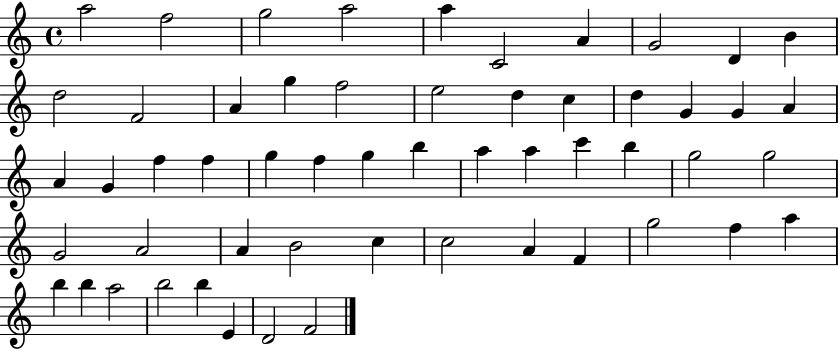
A5/h F5/h G5/h A5/h A5/q C4/h A4/q G4/h D4/q B4/q D5/h F4/h A4/q G5/q F5/h E5/h D5/q C5/q D5/q G4/q G4/q A4/q A4/q G4/q F5/q F5/q G5/q F5/q G5/q B5/q A5/q A5/q C6/q B5/q G5/h G5/h G4/h A4/h A4/q B4/h C5/q C5/h A4/q F4/q G5/h F5/q A5/q B5/q B5/q A5/h B5/h B5/q E4/q D4/h F4/h